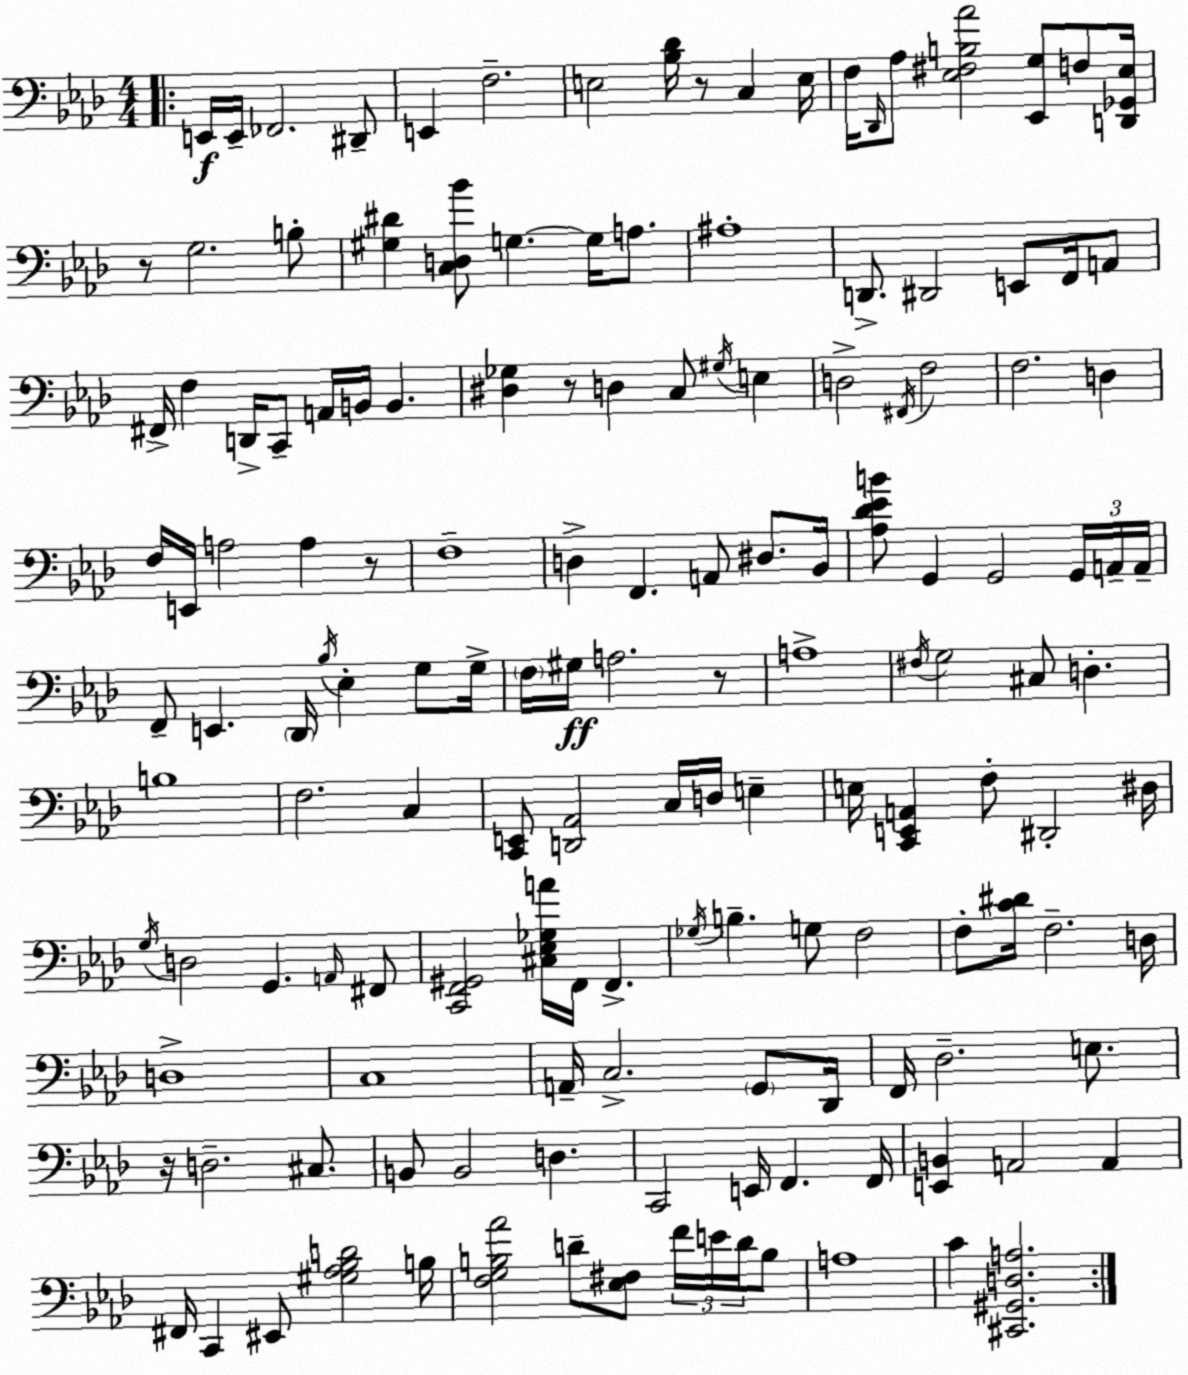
X:1
T:
M:4/4
L:1/8
K:Fm clef=bass
|: !f!=E,,/2 !tenuto!=E,,/2 _F,,6 !tenuto!^D,, | =E,,2 !tenuto!F,6 | =E,4 [B,D]/2 z C,2 =E,/2 | F,/2 {D,,/2} A, [E,^F,=B,A]4 [E,,G,] =F, [=D,,_G,,E,]/2 |
z G,6 .=B, | [^G,^D]2 [C,=D,B] =G,3- =G,/2 =A,3/2 | .^A,8 | !accent!=D,,3/2 ^D,,4 =E,, F,,/2 =A,, |
!accent!^F,,/2 =F,2 !accent!=D,,/2 !tenuto!C,, =A,,/2 =B,,/2 =B,,3 | [^D,_G,]2 z =D,2 C, {/^G,/2} =E,2 | !accent!=D,4 {/^F,,/2} =F,4 | F,6 =D,2 |
F,/2 =E,,/2 =A,4 =A,2 z | !tenuto!F,8 | !accent!=D,2 F,,3 =A,, ^D,3/2 B,,/2 | [A,DE=B] G,,2 G,,4 (3G,,/2 !tenuto!=A,,/2 !tenuto!=A,,/2 |
!tenuto!F,, =E,,3 D,,/2 {/B,/2} ._E,2 G, !accent!G,/2 | F,/2 !ff!^G,/2 =A,6 z | !accent!=A,8 | {/^F,/2} G,4 ^C, .=D,3 |
=B,8 | F,6 C,2 | [C,,=E,,] [=D,,A,,]4 C,/2 =D,/2 !tenuto!=E,2 | =E,/2 [C,,=E,,=A,,]2 .F, .^D,,4 ^D,/2 |
{/G,/2} =D,4 G,,3 {=A,,/2} ^F,, | [C,,F,,^G,,]4 [^C,E,_G,=A]/2 F,,/2 !accent!F,,3 | {/_G,/2} !tenuto!=B,3 =G, F,4 | .F, [C^D]/2 !tenuto!F,6 =D,/2 |
!accent!=D,8 | C,8 | !tenuto!=A,,/2 !accent!C,6 G,, D,,/2 | F,,/2 !tenuto!D,6 =E,3/2 |
z/2 !tenuto!=D,6 ^C,3/2 | =B,, =B,,4 =D,3 | C,,4 =E,,/2 F,,3 F,,/2 | [=E,,=B,,]2 =A,,4 =A,,2 |
^F,,/2 C,,2 ^E,, [^G,A,B,=D]4 =B,/2 | [F,G,=B,A]4 !tenuto!=D [E,^F,] (3=F/2 =E/2 =D/2 =B, | =A,8 | C2 [^C,,^G,,=D,=A,]6 :|